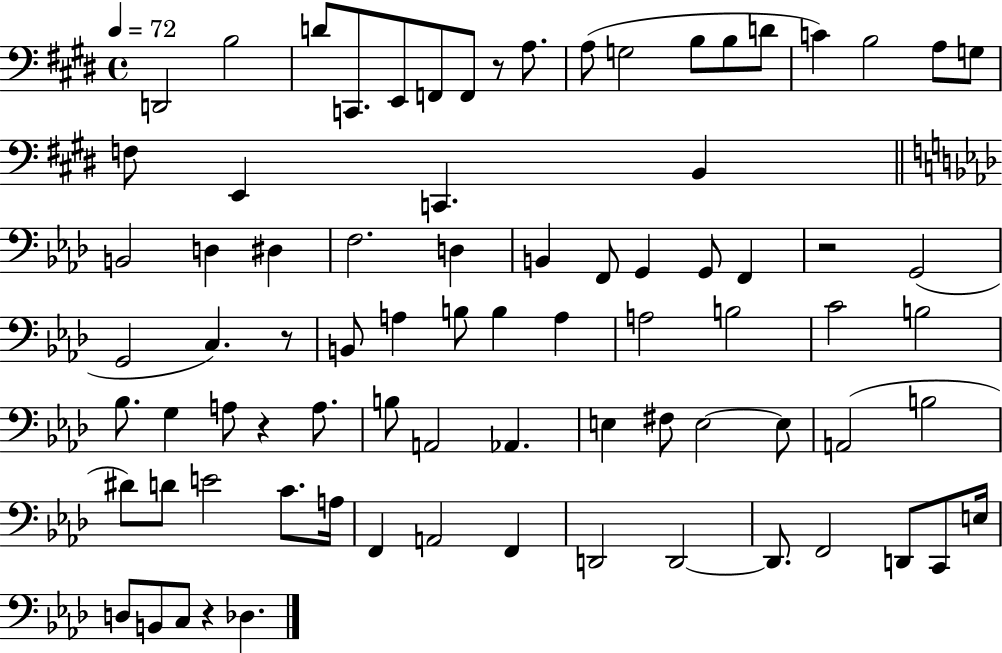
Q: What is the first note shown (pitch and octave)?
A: D2